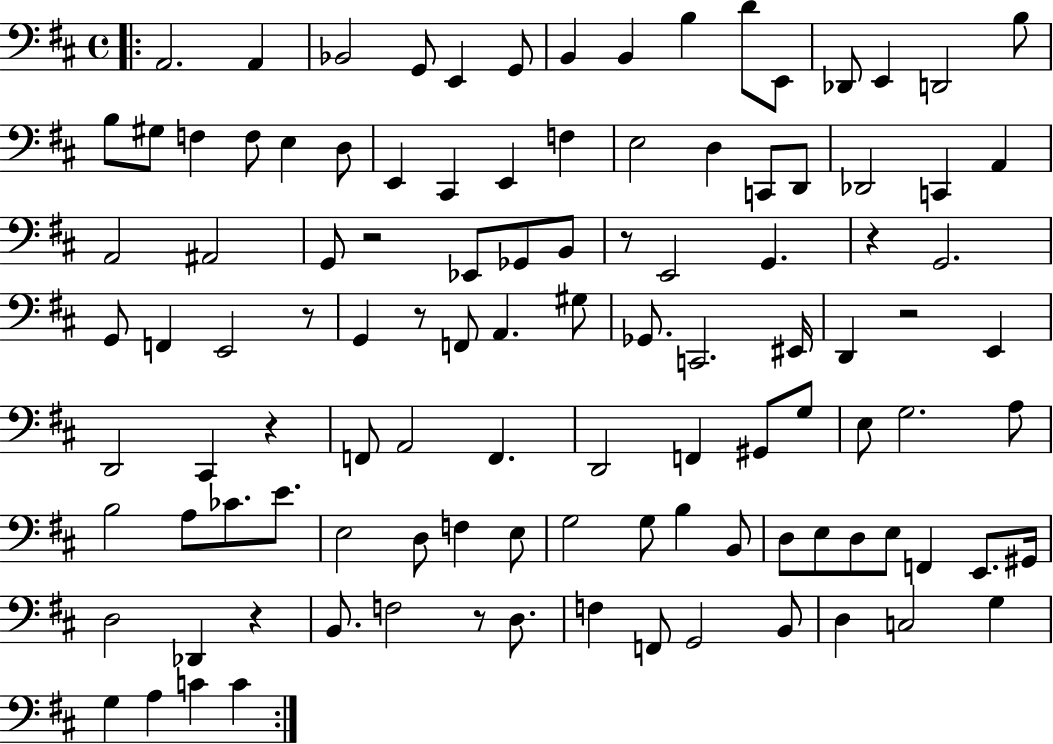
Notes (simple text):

A2/h. A2/q Bb2/h G2/e E2/q G2/e B2/q B2/q B3/q D4/e E2/e Db2/e E2/q D2/h B3/e B3/e G#3/e F3/q F3/e E3/q D3/e E2/q C#2/q E2/q F3/q E3/h D3/q C2/e D2/e Db2/h C2/q A2/q A2/h A#2/h G2/e R/h Eb2/e Gb2/e B2/e R/e E2/h G2/q. R/q G2/h. G2/e F2/q E2/h R/e G2/q R/e F2/e A2/q. G#3/e Gb2/e. C2/h. E#2/s D2/q R/h E2/q D2/h C#2/q R/q F2/e A2/h F2/q. D2/h F2/q G#2/e G3/e E3/e G3/h. A3/e B3/h A3/e Cb4/e. E4/e. E3/h D3/e F3/q E3/e G3/h G3/e B3/q B2/e D3/e E3/e D3/e E3/e F2/q E2/e. G#2/s D3/h Db2/q R/q B2/e. F3/h R/e D3/e. F3/q F2/e G2/h B2/e D3/q C3/h G3/q G3/q A3/q C4/q C4/q